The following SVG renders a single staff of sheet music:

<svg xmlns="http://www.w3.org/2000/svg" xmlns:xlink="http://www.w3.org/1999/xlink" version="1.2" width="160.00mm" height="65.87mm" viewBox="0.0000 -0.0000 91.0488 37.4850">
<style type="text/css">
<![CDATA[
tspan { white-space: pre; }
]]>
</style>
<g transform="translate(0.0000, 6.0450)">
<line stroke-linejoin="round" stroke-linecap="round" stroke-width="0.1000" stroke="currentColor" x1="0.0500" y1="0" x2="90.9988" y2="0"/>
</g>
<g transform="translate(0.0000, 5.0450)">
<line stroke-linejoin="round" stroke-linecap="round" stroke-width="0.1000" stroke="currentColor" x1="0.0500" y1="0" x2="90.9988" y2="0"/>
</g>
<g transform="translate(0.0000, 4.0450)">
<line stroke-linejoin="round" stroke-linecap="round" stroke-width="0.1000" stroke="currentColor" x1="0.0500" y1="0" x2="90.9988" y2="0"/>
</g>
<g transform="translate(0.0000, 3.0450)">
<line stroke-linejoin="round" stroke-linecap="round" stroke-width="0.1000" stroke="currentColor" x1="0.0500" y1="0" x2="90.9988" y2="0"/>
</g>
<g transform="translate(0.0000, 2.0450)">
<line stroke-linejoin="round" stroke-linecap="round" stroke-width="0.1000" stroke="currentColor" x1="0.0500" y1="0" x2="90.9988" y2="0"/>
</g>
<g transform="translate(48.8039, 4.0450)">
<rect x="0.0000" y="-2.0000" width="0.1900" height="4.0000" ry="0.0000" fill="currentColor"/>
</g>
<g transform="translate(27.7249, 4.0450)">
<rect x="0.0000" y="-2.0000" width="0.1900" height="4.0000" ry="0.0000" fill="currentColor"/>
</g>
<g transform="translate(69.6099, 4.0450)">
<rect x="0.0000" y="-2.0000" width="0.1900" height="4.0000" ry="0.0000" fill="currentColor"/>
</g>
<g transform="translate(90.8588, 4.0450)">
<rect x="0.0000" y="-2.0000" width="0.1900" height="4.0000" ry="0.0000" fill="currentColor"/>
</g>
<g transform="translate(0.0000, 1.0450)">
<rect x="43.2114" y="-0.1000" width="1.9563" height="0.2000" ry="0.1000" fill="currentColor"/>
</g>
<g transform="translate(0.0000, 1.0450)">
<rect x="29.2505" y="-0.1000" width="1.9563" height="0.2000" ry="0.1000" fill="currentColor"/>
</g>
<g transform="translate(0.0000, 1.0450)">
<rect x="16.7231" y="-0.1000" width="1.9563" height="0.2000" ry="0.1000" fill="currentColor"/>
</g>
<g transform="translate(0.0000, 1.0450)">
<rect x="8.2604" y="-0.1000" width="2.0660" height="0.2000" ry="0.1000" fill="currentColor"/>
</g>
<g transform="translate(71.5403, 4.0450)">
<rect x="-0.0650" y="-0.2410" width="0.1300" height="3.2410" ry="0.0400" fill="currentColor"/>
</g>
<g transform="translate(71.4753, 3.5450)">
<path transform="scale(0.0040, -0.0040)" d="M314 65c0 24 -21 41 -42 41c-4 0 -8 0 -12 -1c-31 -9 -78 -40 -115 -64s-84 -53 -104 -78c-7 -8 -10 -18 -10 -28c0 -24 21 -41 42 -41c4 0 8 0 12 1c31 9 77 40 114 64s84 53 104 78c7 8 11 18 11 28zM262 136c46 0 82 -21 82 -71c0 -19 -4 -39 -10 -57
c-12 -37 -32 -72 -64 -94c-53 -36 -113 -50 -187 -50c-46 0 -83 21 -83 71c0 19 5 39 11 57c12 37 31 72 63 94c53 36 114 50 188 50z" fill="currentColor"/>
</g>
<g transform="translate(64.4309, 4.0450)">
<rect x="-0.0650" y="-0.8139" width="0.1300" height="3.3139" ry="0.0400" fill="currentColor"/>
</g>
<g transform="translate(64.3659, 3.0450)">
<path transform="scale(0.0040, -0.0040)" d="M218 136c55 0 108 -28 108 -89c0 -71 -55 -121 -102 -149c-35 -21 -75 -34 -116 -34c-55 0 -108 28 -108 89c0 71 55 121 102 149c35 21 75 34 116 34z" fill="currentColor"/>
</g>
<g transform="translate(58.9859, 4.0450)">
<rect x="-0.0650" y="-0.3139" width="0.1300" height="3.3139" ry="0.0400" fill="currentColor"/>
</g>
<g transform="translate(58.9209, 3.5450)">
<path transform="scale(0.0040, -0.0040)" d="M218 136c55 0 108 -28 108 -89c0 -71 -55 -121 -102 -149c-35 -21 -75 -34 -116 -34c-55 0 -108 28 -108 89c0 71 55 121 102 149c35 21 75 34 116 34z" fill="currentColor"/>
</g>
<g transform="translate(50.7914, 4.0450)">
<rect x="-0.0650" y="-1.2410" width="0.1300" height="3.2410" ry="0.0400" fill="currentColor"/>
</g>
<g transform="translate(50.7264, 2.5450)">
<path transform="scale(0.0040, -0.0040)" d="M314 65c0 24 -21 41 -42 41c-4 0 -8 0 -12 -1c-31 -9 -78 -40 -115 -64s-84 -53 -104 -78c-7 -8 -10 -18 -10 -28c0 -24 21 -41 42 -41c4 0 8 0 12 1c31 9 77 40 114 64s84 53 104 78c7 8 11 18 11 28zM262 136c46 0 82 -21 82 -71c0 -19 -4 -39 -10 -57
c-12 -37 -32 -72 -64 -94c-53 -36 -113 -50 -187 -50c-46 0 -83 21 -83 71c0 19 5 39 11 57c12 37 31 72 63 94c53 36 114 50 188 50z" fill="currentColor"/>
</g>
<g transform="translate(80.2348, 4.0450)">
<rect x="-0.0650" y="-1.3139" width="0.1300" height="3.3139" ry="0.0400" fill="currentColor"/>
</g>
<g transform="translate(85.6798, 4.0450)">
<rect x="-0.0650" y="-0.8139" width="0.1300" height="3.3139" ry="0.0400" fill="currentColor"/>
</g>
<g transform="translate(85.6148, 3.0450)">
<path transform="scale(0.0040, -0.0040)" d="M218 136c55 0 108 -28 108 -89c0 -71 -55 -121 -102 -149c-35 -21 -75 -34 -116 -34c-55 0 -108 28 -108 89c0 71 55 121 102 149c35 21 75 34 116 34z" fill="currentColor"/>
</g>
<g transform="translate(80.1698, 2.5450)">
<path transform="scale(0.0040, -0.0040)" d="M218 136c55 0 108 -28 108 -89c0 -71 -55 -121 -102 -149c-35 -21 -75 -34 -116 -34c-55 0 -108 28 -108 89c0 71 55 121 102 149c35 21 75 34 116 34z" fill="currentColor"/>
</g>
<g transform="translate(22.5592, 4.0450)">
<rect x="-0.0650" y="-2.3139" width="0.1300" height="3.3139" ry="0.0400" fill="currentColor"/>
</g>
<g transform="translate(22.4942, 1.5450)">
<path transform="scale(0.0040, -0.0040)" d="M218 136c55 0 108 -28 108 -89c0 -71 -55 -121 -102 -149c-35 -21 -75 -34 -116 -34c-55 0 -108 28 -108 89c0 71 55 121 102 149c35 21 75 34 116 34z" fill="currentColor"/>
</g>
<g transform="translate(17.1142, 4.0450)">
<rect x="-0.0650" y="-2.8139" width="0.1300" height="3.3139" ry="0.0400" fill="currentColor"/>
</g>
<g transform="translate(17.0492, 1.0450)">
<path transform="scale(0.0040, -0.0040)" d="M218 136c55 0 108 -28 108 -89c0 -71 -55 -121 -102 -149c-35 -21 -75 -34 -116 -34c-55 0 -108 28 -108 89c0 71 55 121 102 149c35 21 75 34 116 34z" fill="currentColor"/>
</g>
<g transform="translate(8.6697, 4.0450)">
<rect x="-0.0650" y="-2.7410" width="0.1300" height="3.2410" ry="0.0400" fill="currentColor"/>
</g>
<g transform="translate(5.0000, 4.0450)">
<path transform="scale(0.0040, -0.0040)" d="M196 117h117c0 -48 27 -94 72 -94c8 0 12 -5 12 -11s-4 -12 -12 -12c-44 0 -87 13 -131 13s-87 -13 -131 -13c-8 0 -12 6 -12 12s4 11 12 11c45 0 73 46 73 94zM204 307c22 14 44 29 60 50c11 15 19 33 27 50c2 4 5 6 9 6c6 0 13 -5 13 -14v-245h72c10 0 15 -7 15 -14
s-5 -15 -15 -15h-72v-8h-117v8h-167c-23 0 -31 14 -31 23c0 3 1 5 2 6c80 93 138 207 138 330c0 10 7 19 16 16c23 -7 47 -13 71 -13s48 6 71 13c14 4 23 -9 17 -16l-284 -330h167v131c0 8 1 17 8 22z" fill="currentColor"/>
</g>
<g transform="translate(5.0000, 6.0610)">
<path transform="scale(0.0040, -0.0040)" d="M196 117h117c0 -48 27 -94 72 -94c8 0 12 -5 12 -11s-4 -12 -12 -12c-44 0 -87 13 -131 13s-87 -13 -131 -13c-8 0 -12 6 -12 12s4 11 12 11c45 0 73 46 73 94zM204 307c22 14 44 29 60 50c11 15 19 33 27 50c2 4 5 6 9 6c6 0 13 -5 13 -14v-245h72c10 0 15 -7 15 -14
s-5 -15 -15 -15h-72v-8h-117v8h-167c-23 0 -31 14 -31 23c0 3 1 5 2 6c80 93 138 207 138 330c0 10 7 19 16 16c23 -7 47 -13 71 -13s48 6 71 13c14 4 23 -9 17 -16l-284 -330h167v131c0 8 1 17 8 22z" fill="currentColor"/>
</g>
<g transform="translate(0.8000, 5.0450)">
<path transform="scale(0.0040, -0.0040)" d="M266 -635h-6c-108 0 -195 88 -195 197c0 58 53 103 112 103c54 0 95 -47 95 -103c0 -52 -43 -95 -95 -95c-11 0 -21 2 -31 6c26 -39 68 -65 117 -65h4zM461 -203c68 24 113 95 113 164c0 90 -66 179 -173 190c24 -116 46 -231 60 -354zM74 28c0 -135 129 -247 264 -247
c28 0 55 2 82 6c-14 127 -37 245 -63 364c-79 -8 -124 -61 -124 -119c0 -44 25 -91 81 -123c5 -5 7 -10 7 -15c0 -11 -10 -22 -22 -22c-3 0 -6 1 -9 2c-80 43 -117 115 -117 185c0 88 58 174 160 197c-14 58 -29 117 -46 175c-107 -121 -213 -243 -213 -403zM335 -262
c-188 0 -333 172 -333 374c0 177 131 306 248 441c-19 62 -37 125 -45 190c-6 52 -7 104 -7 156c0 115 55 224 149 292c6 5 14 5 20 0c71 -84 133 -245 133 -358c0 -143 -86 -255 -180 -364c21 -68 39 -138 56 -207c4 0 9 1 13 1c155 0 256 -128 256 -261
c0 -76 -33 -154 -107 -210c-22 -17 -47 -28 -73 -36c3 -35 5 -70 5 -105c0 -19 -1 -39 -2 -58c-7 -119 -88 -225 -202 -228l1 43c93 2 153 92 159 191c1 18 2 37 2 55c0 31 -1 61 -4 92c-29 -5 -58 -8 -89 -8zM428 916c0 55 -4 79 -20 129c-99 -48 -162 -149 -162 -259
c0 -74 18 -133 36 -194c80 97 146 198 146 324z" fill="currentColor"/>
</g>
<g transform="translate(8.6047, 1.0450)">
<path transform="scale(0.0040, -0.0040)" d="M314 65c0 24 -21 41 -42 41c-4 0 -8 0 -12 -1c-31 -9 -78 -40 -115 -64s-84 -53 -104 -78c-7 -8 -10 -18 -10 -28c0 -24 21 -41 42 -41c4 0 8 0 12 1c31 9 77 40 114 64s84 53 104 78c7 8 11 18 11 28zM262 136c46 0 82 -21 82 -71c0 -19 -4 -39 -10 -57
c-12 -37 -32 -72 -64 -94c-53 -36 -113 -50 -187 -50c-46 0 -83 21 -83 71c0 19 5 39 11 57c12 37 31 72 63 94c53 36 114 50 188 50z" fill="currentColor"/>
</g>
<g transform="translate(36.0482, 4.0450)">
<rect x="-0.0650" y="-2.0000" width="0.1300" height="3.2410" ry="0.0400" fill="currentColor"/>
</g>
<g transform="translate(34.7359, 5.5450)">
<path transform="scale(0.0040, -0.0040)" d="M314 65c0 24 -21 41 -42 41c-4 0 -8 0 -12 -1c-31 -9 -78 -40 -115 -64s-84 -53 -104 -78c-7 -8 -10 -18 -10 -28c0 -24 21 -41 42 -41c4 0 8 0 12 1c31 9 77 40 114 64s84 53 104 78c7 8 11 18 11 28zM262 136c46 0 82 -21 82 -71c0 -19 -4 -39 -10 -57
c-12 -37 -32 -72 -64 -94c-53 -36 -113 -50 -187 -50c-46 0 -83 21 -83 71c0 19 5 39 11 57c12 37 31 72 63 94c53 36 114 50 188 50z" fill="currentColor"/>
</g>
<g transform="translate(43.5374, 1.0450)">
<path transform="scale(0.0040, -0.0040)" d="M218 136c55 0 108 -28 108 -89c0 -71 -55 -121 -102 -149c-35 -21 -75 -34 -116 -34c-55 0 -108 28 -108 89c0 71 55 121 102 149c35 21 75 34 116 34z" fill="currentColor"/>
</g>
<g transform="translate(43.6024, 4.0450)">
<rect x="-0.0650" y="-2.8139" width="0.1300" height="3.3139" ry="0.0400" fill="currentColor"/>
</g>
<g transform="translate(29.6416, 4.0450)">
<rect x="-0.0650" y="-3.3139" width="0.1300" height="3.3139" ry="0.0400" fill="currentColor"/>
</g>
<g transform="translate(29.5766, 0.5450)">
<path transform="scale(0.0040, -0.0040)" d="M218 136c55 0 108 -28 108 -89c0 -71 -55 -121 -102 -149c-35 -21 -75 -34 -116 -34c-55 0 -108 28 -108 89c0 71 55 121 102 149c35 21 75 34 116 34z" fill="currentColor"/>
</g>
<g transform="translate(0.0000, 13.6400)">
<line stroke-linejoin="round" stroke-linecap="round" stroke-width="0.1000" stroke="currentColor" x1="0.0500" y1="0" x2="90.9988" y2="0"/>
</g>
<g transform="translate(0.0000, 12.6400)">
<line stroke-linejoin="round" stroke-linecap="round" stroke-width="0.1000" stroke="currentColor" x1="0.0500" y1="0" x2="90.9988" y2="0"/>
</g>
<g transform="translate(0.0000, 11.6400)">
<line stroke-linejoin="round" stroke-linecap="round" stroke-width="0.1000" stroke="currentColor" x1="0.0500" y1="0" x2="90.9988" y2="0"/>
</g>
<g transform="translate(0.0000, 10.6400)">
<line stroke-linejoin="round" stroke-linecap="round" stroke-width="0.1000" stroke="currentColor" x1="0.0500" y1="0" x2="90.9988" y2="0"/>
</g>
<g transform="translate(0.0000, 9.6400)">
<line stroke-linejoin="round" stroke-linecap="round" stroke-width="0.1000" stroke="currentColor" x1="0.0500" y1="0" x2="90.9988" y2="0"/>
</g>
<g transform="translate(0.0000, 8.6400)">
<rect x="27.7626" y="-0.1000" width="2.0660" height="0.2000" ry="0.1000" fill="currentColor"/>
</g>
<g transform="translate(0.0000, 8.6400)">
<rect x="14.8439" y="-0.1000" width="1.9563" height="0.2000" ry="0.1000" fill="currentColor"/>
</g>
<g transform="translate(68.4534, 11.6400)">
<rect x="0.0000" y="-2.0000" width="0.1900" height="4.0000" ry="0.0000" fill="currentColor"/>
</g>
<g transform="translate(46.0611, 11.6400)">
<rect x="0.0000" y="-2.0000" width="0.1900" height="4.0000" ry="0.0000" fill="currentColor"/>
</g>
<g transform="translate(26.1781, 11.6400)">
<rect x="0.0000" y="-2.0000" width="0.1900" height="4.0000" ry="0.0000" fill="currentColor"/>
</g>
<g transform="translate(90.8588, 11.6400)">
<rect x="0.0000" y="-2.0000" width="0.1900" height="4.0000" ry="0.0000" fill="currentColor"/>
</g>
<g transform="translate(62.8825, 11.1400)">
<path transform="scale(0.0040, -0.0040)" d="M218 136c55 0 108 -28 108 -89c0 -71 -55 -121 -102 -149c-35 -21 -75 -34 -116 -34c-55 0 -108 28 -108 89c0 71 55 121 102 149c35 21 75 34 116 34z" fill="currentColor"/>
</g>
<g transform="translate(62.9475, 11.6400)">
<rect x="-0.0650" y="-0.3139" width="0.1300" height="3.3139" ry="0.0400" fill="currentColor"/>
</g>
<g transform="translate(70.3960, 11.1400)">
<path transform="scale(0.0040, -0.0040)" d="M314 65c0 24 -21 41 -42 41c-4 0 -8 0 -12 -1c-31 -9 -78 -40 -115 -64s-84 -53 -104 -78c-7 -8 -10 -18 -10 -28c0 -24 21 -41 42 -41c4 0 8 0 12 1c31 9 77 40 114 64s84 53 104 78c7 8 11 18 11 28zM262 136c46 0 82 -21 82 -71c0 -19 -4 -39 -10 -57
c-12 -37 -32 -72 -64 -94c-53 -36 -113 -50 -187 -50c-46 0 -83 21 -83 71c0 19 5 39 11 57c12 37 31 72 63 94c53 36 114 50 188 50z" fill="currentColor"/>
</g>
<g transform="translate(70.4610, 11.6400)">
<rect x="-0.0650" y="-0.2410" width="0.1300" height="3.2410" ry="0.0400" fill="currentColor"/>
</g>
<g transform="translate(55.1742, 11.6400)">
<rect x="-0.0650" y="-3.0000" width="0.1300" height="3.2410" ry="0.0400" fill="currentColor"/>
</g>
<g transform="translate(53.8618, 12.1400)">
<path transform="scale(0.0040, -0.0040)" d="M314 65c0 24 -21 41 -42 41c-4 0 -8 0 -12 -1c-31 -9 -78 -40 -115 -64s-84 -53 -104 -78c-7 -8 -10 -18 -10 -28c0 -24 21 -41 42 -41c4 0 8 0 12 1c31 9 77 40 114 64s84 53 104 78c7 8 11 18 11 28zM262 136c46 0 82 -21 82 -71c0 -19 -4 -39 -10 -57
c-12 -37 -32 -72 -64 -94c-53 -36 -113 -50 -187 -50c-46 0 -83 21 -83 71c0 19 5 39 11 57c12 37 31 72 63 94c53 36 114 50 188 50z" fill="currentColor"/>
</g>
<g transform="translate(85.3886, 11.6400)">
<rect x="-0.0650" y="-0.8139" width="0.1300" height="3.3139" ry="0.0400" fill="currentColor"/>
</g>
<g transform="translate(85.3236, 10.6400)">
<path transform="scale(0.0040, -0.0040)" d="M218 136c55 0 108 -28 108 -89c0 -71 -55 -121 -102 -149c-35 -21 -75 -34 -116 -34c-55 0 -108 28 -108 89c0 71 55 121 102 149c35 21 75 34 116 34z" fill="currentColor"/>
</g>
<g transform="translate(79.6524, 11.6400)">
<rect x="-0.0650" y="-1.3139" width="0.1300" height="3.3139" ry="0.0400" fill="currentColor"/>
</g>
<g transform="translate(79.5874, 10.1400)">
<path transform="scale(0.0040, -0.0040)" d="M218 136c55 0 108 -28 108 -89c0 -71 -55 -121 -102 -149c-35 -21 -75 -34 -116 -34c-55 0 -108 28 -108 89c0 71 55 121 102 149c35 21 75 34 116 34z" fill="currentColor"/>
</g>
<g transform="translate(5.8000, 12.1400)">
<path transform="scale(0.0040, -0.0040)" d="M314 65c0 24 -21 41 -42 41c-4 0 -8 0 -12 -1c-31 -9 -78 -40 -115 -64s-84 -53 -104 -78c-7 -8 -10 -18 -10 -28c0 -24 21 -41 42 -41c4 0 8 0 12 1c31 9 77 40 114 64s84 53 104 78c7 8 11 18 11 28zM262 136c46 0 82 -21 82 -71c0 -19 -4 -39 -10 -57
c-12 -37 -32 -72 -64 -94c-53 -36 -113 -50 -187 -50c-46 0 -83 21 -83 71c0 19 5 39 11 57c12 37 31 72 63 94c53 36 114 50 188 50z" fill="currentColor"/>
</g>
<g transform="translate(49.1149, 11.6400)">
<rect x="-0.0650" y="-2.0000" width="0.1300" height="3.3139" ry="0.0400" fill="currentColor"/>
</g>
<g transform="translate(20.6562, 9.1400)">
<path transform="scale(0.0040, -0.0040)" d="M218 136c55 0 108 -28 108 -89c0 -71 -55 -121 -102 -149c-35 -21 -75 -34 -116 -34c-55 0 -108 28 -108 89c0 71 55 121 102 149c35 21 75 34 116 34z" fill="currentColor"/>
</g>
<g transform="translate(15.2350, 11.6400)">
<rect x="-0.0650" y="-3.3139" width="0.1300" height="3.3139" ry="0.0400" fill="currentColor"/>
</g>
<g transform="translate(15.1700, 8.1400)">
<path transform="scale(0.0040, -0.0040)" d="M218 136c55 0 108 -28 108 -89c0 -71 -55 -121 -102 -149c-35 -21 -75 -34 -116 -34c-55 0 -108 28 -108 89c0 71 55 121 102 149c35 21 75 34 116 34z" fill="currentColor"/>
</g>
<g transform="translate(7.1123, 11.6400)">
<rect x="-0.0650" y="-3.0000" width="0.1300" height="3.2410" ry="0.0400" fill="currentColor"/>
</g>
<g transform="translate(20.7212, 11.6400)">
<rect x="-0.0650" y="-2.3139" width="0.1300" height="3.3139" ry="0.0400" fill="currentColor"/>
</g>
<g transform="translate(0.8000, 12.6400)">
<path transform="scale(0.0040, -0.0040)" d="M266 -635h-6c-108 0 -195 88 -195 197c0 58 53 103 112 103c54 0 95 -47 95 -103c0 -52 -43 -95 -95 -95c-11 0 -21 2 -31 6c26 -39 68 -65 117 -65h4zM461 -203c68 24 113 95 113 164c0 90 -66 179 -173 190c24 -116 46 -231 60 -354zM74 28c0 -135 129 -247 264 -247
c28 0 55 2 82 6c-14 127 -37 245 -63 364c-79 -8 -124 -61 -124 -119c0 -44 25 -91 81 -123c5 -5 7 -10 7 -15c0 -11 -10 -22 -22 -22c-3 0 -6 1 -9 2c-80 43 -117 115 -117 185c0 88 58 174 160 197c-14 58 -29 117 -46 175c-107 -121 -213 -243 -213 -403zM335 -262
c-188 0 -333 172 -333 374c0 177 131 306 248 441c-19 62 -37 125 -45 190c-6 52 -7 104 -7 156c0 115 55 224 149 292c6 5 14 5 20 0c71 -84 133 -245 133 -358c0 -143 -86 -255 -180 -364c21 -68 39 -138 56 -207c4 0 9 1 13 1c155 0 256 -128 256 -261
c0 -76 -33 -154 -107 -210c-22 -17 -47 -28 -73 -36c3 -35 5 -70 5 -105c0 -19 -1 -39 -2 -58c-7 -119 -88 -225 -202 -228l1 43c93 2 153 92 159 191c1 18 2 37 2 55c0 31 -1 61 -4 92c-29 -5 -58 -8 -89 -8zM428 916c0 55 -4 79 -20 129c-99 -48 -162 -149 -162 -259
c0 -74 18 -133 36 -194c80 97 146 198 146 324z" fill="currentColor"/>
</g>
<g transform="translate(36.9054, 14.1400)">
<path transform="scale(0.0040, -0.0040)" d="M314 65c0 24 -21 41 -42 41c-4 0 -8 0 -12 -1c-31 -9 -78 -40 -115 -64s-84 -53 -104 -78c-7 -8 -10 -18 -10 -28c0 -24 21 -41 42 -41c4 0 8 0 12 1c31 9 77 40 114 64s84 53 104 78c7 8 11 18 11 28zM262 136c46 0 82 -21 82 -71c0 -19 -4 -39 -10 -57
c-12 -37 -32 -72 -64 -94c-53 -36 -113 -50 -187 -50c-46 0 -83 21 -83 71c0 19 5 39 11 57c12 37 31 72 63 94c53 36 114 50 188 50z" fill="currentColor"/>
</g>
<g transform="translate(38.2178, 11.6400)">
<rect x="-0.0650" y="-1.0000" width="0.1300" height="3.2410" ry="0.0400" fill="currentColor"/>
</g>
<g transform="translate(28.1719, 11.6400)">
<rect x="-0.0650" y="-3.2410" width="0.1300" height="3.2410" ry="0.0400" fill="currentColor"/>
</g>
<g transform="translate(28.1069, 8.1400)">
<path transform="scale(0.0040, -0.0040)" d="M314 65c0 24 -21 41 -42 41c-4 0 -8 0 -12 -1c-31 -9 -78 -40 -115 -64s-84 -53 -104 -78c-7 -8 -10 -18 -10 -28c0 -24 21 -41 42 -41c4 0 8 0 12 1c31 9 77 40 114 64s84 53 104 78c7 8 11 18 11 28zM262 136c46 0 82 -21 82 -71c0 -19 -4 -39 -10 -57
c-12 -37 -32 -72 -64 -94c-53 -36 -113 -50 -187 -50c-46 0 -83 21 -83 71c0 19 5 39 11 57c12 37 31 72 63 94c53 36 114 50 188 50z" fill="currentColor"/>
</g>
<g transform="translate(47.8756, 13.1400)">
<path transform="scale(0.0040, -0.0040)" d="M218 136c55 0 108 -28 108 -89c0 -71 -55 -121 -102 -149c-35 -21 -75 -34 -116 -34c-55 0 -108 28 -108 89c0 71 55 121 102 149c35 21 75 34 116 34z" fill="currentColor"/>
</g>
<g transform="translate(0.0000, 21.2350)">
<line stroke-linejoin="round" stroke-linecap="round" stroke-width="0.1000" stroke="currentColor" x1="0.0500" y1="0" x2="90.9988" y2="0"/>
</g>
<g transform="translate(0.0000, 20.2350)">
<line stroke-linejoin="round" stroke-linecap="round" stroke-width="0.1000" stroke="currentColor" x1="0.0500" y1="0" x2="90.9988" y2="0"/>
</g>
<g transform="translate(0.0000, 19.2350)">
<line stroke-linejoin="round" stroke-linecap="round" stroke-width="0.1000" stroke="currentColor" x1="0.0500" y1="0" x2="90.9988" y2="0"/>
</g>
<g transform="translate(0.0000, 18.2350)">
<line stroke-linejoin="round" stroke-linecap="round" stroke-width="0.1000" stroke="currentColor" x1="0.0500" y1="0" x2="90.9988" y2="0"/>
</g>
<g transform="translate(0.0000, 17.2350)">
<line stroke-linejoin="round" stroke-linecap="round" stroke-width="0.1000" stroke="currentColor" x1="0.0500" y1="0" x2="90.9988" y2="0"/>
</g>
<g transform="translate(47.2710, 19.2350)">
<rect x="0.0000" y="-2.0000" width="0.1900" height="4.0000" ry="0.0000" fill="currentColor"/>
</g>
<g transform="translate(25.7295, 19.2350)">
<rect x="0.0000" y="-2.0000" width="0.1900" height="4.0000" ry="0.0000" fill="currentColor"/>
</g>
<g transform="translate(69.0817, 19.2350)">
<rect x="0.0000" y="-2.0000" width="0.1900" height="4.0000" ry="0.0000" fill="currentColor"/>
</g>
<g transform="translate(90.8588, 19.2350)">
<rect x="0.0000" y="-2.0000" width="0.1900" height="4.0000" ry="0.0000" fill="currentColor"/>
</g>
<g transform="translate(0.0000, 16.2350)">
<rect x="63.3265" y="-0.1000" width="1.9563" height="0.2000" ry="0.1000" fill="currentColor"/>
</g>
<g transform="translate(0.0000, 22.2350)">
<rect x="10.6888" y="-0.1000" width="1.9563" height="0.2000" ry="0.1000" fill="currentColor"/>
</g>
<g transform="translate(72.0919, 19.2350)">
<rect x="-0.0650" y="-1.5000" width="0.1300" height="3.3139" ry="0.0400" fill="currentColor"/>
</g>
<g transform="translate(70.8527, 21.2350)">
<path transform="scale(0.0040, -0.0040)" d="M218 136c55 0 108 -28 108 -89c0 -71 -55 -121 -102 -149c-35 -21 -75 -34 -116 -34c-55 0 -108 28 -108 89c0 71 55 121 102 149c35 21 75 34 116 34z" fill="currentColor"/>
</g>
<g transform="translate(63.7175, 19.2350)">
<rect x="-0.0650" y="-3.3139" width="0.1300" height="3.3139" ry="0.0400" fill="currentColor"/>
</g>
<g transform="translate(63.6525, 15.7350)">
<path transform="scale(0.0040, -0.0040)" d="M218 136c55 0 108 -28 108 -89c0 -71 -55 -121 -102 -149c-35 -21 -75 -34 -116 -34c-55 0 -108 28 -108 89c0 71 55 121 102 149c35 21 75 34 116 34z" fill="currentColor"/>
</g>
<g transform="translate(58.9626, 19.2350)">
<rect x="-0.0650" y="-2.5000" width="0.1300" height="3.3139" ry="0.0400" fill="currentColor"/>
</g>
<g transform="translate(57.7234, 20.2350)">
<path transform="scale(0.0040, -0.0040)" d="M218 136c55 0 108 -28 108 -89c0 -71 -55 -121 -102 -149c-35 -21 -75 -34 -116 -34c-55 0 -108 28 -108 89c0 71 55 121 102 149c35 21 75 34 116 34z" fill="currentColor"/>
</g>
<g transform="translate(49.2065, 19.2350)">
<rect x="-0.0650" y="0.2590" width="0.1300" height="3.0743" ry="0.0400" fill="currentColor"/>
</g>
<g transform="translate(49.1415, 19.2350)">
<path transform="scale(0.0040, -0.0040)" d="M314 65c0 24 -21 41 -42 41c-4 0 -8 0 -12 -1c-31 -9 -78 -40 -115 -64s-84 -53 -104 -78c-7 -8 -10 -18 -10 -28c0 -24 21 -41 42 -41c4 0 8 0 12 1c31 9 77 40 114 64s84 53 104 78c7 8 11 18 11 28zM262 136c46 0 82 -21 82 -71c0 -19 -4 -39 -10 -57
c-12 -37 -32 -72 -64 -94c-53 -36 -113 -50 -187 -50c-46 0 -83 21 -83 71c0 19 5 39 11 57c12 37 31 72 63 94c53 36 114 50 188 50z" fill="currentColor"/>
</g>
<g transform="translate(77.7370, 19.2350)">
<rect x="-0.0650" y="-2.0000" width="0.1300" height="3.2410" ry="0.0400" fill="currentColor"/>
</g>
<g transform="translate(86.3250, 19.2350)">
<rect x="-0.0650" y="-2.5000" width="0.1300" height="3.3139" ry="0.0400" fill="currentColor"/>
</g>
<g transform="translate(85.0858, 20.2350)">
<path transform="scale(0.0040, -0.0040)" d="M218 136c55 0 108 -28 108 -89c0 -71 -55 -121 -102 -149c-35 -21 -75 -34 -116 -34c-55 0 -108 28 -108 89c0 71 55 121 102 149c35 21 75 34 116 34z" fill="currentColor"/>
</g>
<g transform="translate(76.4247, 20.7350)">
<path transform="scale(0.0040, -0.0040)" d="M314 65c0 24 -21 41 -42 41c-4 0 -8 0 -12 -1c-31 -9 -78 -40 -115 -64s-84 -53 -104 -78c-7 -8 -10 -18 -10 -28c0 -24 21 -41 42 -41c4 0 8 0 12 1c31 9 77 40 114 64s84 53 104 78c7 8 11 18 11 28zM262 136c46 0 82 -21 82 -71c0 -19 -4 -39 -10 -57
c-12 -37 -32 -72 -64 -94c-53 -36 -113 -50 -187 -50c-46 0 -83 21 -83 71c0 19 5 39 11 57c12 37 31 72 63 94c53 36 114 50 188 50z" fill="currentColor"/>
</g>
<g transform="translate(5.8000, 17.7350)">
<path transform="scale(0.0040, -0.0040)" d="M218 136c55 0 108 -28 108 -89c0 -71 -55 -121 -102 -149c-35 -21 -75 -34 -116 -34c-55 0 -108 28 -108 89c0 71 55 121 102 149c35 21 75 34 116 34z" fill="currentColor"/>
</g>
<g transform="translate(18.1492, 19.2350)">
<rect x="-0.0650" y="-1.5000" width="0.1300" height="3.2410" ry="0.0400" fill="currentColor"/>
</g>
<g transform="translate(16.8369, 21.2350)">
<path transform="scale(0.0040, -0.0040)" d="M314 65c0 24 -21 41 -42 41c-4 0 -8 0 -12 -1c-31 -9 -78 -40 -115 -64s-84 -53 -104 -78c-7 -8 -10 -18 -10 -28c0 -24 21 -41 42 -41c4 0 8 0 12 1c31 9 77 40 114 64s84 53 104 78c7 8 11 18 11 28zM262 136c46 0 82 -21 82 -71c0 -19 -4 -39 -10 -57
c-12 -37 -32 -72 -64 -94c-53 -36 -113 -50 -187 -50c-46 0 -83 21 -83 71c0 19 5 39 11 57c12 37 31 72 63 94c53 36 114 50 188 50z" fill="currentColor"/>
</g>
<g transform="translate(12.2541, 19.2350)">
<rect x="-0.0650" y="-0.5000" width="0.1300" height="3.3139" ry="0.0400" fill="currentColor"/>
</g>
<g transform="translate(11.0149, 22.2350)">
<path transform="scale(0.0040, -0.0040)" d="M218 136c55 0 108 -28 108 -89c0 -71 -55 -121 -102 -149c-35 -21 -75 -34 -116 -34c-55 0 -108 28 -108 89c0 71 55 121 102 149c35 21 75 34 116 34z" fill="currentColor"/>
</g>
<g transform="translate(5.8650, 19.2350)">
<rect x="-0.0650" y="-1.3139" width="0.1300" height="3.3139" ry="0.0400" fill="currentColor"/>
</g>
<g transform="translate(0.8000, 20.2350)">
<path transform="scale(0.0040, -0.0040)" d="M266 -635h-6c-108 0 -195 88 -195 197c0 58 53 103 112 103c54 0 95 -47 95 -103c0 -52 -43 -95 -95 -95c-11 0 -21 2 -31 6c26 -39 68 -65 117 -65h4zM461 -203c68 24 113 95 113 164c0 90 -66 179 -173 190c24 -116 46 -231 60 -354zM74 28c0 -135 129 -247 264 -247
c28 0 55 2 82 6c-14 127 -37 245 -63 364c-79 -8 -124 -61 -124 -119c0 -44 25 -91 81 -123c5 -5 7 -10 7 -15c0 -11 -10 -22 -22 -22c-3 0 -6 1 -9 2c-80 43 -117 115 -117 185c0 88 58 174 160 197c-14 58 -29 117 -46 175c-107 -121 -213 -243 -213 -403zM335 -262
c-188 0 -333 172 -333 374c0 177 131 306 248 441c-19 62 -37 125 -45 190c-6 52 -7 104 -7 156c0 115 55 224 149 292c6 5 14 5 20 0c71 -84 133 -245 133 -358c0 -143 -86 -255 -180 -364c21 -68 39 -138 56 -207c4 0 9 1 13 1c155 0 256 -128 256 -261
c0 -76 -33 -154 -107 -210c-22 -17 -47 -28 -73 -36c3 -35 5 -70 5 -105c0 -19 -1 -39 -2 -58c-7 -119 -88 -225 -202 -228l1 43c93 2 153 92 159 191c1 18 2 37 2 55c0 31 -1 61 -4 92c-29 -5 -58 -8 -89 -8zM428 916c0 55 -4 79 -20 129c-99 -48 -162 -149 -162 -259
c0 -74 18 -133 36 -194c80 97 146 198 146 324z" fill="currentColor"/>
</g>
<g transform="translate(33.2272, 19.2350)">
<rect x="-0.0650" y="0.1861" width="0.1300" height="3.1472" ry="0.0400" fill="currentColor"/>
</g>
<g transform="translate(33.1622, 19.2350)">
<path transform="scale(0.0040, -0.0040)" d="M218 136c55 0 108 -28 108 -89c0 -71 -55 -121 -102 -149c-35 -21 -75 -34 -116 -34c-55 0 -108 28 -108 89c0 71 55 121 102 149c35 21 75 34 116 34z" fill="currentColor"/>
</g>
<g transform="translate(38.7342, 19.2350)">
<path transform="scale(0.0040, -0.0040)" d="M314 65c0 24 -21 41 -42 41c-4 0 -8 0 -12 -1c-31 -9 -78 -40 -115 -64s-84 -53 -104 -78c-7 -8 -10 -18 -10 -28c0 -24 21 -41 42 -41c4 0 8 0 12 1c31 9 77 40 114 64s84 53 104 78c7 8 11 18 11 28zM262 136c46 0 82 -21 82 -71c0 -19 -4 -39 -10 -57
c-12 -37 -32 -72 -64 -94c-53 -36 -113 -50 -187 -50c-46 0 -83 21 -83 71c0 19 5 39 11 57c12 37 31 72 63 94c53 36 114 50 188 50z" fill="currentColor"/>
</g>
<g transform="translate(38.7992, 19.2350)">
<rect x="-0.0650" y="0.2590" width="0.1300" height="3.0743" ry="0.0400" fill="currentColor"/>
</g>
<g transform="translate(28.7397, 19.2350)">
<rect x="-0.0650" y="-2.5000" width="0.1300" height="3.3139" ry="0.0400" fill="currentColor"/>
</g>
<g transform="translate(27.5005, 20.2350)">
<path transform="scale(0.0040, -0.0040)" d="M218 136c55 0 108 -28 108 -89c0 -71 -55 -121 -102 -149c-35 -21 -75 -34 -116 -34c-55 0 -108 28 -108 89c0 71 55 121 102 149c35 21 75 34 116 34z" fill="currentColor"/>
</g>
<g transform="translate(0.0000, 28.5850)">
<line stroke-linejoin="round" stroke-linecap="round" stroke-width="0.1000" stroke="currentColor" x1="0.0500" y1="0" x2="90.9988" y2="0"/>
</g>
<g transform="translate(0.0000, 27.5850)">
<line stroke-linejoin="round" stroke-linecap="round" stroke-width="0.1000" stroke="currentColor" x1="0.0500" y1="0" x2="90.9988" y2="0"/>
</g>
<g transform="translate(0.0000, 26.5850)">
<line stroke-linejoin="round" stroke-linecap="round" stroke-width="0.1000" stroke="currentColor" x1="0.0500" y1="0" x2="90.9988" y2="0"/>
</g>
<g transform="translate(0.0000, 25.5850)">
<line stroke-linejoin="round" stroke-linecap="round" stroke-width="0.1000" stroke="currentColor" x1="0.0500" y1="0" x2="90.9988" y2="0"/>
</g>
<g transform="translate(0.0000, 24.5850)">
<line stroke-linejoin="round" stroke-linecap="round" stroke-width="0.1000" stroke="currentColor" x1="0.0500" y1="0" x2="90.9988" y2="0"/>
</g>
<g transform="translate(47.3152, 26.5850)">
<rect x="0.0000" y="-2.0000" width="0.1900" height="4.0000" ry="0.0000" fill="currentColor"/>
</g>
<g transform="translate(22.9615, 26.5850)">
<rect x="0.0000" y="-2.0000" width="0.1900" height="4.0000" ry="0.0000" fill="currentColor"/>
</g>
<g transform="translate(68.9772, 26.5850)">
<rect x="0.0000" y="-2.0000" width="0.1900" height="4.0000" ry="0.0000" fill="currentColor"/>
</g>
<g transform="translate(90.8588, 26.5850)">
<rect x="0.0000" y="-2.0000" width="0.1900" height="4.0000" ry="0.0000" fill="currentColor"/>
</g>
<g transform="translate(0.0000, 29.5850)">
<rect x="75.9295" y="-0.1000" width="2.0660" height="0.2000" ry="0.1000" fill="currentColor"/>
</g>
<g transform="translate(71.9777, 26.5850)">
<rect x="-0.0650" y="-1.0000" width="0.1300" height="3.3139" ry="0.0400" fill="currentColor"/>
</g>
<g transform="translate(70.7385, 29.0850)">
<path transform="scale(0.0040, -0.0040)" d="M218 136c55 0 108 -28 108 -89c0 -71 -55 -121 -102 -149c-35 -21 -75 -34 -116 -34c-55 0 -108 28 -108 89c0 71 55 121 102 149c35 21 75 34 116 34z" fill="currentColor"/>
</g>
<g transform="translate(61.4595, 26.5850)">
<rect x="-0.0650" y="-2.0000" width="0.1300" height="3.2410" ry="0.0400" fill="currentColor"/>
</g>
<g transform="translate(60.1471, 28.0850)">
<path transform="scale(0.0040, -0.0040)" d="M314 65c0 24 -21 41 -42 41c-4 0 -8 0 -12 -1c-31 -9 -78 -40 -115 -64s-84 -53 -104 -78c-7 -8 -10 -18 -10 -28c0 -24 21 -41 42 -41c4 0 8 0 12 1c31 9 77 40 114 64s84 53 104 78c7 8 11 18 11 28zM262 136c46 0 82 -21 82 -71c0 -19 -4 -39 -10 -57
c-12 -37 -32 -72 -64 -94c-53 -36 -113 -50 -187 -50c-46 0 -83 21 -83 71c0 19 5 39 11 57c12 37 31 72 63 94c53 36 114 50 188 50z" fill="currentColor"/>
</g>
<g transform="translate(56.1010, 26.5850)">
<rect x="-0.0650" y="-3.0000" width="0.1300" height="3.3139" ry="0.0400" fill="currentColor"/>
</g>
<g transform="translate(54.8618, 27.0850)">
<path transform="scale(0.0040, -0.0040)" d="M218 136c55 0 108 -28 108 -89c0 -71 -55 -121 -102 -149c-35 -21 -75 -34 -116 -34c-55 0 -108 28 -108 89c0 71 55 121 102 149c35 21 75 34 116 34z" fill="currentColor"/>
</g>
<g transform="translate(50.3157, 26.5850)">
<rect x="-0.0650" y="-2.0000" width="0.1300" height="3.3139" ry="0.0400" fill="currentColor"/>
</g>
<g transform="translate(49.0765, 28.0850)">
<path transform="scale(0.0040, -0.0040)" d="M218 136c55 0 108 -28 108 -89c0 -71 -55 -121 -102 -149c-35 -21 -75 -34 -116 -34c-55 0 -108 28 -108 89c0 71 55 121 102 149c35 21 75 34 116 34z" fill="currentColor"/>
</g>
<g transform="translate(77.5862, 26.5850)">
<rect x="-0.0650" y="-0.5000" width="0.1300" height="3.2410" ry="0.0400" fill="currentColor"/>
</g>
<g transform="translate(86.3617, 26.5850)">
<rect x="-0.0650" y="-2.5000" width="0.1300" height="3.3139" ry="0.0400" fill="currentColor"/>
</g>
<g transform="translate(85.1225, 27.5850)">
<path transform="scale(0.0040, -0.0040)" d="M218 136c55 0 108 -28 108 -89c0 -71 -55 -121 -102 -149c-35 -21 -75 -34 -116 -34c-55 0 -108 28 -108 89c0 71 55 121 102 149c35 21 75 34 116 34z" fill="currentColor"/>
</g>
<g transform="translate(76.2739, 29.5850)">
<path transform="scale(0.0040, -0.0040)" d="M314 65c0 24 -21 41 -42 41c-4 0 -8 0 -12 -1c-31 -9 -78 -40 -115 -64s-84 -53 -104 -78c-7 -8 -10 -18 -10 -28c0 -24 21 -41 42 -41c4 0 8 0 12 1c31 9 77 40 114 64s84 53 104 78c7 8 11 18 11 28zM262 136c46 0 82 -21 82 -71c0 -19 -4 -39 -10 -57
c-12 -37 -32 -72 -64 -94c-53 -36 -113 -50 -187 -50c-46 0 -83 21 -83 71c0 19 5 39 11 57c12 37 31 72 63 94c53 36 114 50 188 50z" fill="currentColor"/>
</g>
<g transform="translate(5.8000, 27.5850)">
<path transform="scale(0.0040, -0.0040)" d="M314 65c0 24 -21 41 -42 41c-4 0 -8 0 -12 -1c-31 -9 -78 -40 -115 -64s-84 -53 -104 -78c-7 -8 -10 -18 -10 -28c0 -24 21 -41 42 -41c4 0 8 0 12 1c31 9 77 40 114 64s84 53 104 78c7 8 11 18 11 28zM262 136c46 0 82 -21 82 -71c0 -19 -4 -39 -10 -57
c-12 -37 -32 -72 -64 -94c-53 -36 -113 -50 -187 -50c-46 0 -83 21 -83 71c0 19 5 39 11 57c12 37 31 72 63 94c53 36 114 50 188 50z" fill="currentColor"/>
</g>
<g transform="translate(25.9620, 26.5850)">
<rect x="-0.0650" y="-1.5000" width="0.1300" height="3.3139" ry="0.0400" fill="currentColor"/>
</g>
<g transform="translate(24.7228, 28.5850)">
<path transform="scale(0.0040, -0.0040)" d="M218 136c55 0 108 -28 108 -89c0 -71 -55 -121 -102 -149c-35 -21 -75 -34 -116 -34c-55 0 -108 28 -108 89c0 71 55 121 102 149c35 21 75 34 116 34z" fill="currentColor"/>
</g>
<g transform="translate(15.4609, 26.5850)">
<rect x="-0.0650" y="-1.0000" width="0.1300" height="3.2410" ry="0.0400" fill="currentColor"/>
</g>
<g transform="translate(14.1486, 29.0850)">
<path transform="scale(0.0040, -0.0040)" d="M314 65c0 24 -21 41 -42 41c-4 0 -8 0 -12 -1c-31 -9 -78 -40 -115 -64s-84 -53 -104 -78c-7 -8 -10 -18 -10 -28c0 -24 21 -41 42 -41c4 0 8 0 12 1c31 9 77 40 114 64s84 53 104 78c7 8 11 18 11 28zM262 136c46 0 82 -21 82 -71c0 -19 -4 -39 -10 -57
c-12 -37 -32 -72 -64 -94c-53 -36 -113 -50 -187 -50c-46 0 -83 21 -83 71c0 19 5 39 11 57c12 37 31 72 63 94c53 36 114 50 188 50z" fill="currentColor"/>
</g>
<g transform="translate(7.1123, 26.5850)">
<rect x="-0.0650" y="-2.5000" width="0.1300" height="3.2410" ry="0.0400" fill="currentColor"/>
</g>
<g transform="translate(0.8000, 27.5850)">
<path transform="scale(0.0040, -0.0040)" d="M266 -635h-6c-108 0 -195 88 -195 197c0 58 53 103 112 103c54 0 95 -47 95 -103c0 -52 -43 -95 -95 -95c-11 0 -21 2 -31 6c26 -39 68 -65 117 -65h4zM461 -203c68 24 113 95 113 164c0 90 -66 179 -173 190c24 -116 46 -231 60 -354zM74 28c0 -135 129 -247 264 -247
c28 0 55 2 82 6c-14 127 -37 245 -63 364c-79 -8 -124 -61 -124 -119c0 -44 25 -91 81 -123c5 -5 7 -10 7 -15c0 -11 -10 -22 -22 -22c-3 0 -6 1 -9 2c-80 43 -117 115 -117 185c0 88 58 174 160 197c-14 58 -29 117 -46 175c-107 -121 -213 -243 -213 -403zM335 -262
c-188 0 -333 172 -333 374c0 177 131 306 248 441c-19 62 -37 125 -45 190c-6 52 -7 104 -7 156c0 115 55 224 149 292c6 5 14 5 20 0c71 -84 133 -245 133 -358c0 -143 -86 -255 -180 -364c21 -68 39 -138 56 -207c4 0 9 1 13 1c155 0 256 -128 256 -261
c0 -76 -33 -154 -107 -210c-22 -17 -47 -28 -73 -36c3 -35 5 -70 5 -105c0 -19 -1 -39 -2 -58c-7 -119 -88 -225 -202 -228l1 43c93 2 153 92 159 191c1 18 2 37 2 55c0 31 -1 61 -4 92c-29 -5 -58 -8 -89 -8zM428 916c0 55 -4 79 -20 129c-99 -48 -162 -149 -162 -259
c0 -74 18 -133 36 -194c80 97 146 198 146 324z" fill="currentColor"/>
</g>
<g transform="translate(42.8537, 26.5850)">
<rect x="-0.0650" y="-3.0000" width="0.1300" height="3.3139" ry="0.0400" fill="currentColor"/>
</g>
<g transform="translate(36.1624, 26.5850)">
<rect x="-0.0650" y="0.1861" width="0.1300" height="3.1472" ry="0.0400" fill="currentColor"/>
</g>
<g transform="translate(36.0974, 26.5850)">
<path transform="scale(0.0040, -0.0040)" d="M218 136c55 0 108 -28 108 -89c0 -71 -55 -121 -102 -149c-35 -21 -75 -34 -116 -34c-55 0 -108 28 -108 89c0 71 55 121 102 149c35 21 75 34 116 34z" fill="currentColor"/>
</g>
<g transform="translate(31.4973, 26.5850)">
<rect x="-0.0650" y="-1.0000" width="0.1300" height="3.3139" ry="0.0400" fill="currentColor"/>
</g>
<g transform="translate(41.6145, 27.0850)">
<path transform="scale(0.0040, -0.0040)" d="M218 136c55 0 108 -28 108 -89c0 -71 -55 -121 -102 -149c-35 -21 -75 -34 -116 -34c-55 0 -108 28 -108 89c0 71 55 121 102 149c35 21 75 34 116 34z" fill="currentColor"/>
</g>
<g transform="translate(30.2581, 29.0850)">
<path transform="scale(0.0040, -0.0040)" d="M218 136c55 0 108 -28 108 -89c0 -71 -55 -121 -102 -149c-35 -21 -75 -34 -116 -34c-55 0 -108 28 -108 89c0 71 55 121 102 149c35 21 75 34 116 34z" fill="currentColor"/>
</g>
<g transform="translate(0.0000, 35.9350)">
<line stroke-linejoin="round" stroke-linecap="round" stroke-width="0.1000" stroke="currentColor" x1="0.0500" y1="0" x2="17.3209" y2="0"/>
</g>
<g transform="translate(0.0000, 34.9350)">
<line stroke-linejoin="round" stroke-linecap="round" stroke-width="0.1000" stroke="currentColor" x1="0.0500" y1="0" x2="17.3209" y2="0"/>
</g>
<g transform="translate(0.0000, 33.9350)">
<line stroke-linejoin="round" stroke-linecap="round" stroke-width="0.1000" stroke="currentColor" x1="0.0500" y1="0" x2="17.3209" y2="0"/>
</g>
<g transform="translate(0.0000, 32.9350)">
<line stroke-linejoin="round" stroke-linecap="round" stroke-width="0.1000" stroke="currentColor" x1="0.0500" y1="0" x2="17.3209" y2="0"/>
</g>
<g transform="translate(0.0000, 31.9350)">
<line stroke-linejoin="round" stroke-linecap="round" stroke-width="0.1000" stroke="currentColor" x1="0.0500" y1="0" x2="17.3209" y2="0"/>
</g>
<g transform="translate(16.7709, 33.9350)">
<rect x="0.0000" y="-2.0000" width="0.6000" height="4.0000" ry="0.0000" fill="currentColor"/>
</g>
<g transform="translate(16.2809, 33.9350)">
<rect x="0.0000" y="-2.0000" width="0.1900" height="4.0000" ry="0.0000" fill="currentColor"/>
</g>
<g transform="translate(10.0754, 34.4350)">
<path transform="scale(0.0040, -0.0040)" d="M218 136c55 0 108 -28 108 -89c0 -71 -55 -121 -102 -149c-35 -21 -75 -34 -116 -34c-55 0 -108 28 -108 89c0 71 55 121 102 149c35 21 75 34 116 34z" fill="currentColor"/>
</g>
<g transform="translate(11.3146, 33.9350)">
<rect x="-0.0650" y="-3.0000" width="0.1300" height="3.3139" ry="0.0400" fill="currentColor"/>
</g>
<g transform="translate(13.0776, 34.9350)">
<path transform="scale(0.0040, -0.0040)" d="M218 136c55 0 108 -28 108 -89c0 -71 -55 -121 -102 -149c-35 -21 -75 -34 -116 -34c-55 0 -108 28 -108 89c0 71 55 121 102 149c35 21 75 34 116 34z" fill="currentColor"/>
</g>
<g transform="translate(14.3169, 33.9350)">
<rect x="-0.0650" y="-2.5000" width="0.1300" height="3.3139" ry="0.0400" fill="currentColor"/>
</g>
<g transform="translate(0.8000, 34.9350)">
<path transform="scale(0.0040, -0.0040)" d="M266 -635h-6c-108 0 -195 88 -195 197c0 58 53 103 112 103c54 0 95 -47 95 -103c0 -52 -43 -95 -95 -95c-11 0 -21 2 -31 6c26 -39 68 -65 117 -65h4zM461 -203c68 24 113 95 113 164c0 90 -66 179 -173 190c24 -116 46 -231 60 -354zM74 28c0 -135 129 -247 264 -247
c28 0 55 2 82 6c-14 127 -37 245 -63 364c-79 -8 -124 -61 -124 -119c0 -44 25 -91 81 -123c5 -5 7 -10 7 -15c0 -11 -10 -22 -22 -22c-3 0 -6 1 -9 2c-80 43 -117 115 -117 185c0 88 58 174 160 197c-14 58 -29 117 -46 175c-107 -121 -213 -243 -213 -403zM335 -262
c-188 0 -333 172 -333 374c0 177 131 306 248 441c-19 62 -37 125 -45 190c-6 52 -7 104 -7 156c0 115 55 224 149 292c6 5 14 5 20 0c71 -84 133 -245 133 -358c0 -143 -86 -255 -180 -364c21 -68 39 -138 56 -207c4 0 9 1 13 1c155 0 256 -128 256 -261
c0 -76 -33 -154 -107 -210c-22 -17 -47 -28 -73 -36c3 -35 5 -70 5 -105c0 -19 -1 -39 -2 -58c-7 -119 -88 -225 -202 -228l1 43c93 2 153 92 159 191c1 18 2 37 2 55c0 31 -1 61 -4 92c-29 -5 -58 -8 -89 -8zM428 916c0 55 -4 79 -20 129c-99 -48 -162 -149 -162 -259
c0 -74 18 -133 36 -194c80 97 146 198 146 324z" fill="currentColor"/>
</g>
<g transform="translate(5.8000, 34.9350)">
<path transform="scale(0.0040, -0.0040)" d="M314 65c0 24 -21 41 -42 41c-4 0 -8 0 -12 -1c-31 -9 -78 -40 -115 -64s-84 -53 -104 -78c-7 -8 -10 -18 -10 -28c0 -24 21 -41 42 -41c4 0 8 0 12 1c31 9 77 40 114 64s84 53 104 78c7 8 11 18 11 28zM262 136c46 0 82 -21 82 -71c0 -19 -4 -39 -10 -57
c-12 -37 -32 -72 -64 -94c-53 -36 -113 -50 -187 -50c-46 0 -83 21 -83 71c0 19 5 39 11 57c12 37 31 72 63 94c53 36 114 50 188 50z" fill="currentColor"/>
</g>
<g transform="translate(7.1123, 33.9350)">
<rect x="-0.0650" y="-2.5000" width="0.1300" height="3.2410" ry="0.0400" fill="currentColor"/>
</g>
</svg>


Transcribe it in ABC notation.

X:1
T:
M:4/4
L:1/8
K:C
a4 a2 g2 | b2 F4 a2 | e4 c2 d2 | c4 e2 d2 |
A4 b2 g2 | b4 D4 | F2 A4 c2 | c4 e2 d2 |
e2 C2 E4 | G2 B2 B4 | B4 G2 b2 | E2 F4 G2 |
G4 D4 | E2 D2 B2 A2 | F2 A2 F4 | D2 C4 G2 |
G4 A2 G2 |]